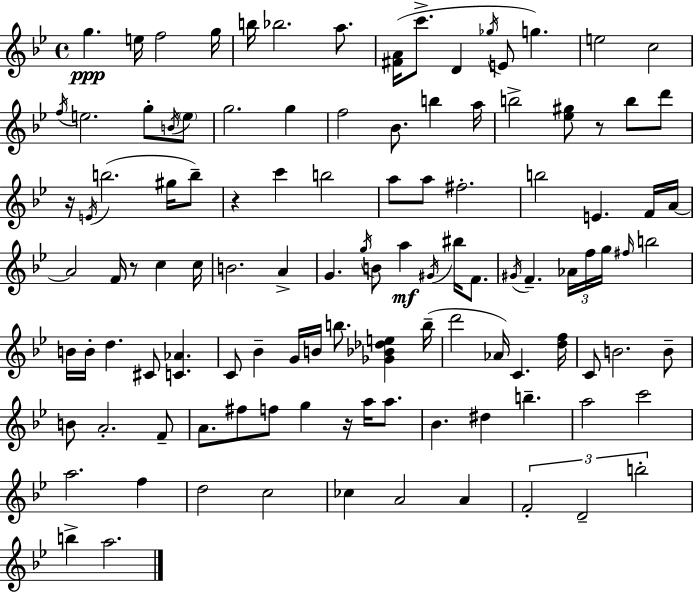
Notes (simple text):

G5/q. E5/s F5/h G5/s B5/s Bb5/h. A5/e. [F#4,A4]/s C6/e. D4/q {Gb5/s} E4/e G5/q. E5/h C5/h {F5/s} E5/h. G5/e {B4/s} E5/e G5/h. G5/q F5/h Bb4/e. B5/q A5/s B5/h [Eb5,G#5]/e R/e B5/e D6/e R/s {E4/s} B5/h. G#5/s B5/e R/q C6/q B5/h A5/e A5/e F#5/h. B5/h E4/q. F4/s A4/s A4/h F4/s R/e C5/q C5/s B4/h. A4/q G4/q. {G5/s} B4/e A5/q {G#4/s} B#5/s F4/e. {G#4/s} F4/q. 3(Ab4/s F5/s G5/s) {F#5/s} B5/h B4/s B4/s D5/q. C#4/e [C4,Ab4]/q. C4/e Bb4/q G4/s B4/s B5/e. [Gb4,Bb4,Db5,E5]/q B5/s D6/h Ab4/s C4/q. [D5,F5]/s C4/e B4/h. B4/e B4/e A4/h. F4/e A4/e. F#5/e F5/e G5/q R/s A5/s A5/e. Bb4/q. D#5/q B5/q. A5/h C6/h A5/h. F5/q D5/h C5/h Cb5/q A4/h A4/q 3(F4/h D4/h B5/h) B5/q A5/h.